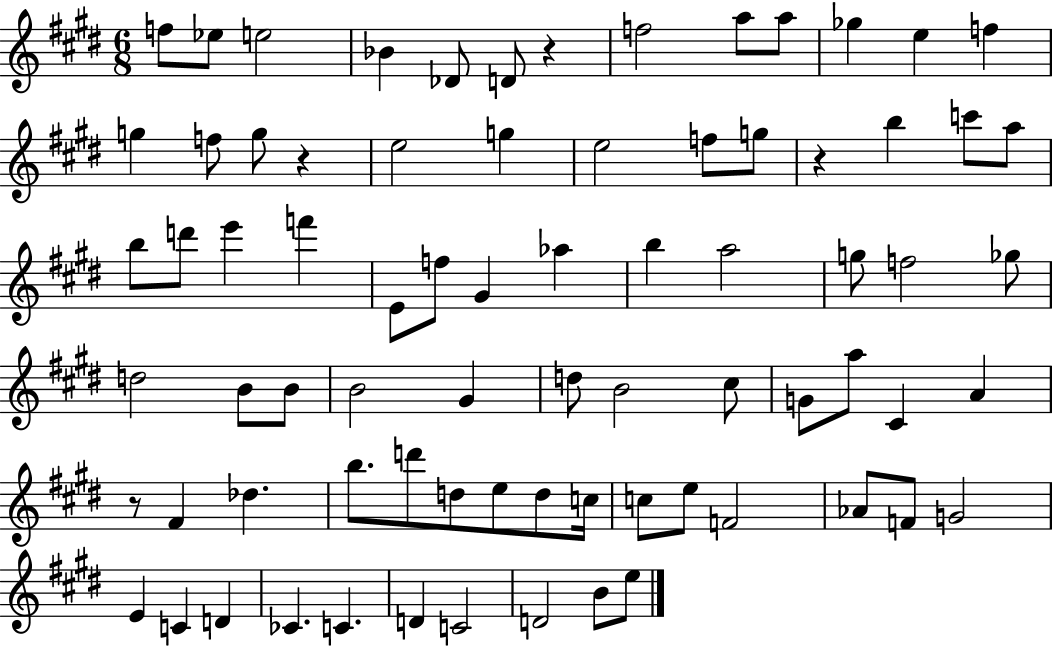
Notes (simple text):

F5/e Eb5/e E5/h Bb4/q Db4/e D4/e R/q F5/h A5/e A5/e Gb5/q E5/q F5/q G5/q F5/e G5/e R/q E5/h G5/q E5/h F5/e G5/e R/q B5/q C6/e A5/e B5/e D6/e E6/q F6/q E4/e F5/e G#4/q Ab5/q B5/q A5/h G5/e F5/h Gb5/e D5/h B4/e B4/e B4/h G#4/q D5/e B4/h C#5/e G4/e A5/e C#4/q A4/q R/e F#4/q Db5/q. B5/e. D6/e D5/e E5/e D5/e C5/s C5/e E5/e F4/h Ab4/e F4/e G4/h E4/q C4/q D4/q Cb4/q. C4/q. D4/q C4/h D4/h B4/e E5/e